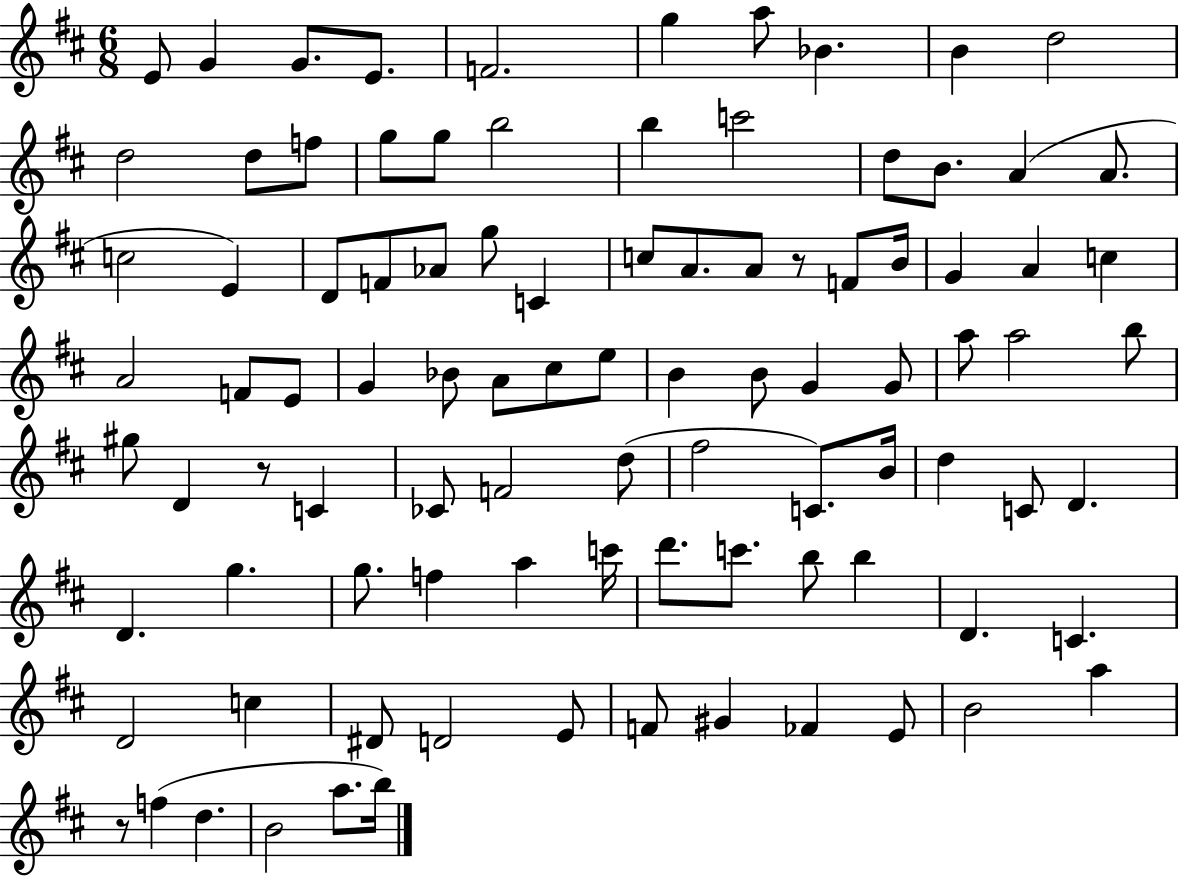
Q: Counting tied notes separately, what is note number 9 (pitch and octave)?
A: B4